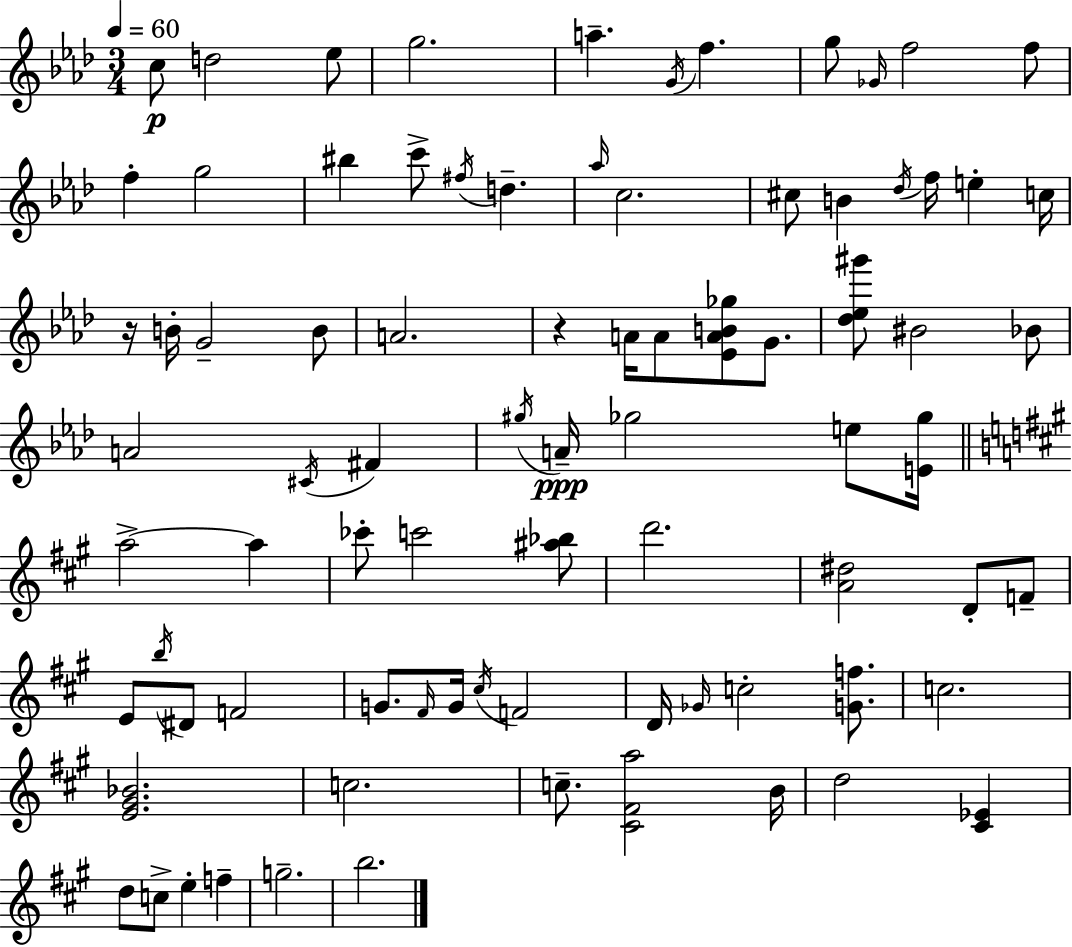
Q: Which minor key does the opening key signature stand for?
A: F minor